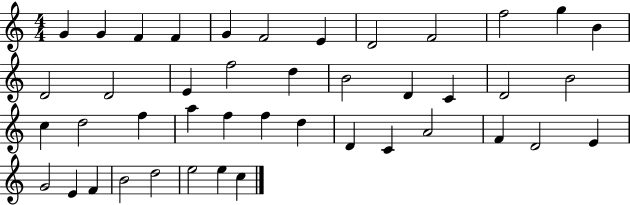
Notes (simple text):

G4/q G4/q F4/q F4/q G4/q F4/h E4/q D4/h F4/h F5/h G5/q B4/q D4/h D4/h E4/q F5/h D5/q B4/h D4/q C4/q D4/h B4/h C5/q D5/h F5/q A5/q F5/q F5/q D5/q D4/q C4/q A4/h F4/q D4/h E4/q G4/h E4/q F4/q B4/h D5/h E5/h E5/q C5/q